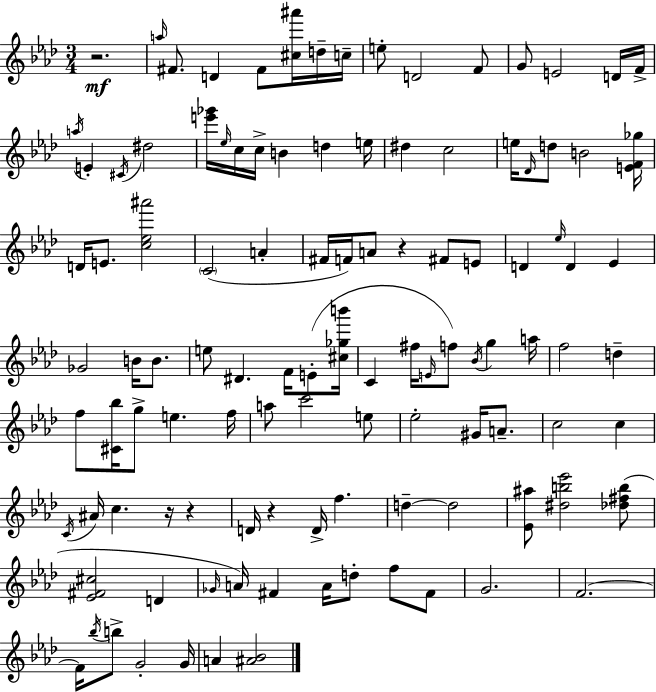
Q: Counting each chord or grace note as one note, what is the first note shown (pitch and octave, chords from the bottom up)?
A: A5